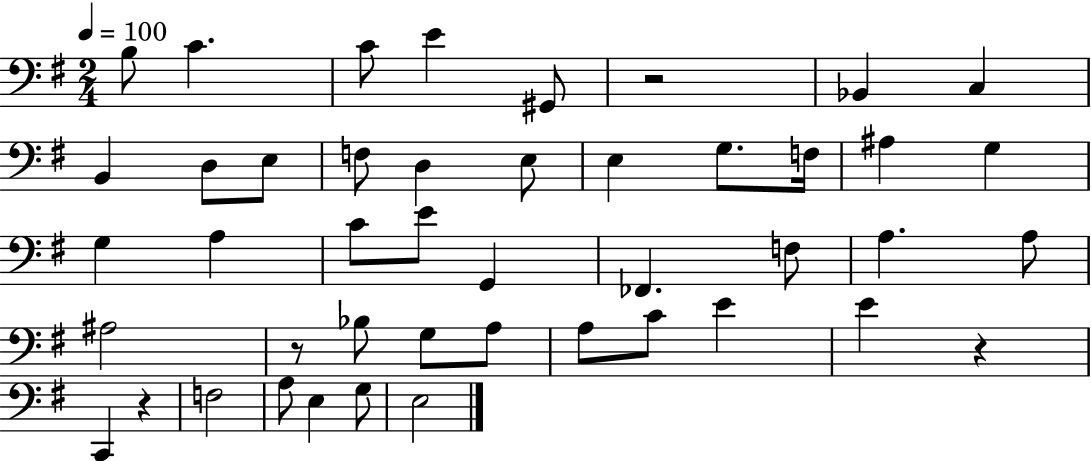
X:1
T:
M:2/4
L:1/8
Q:1/4=100
K:G clef=bass
B, C3 | C E2 ^G,, | z4 | _B,,2 C,2 |
B,,2 D, E, | =F, D,2 E, | E,2 G,3/2 =F,/2 | ^A,2 G,2 |
G,2 A,2 | C E G,,2 | _F,,3 =F, | A,3 A, |
^A,4 | z _B, G, A, | A, C E2 | E2 z2 |
C,,2 z2 | =F,4 | A, E,2 G, | E,4 |]